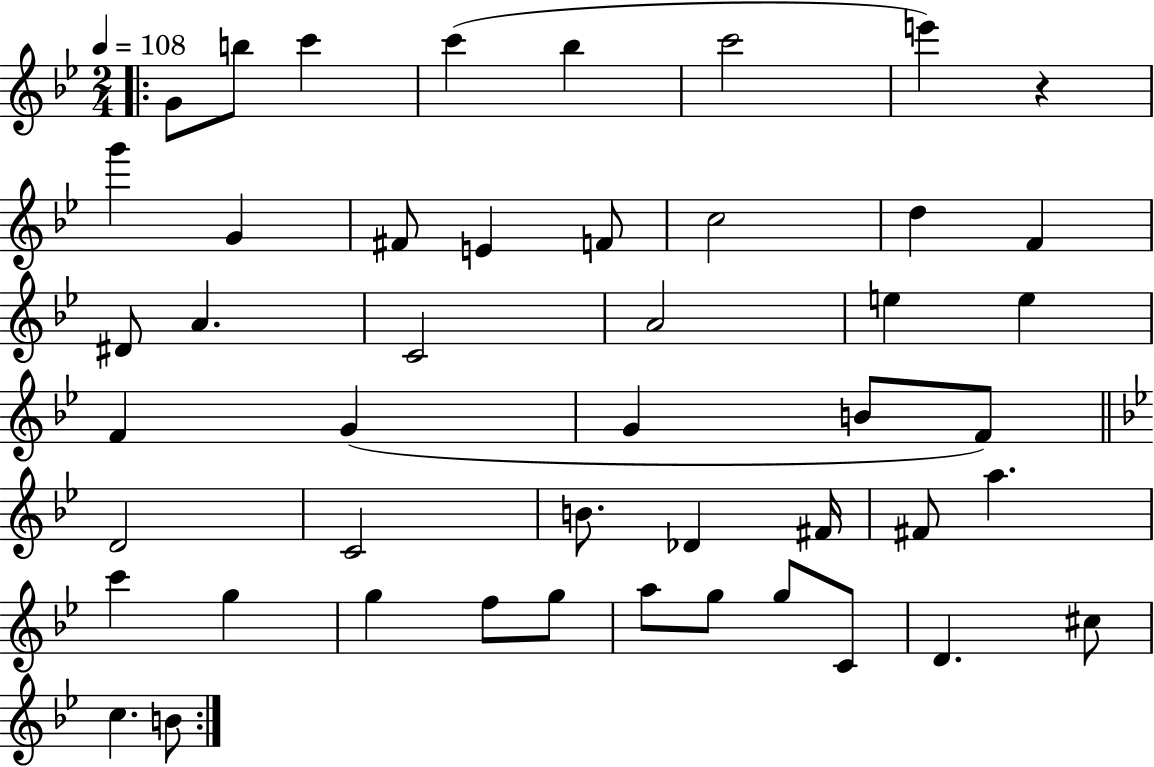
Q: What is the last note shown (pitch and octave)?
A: B4